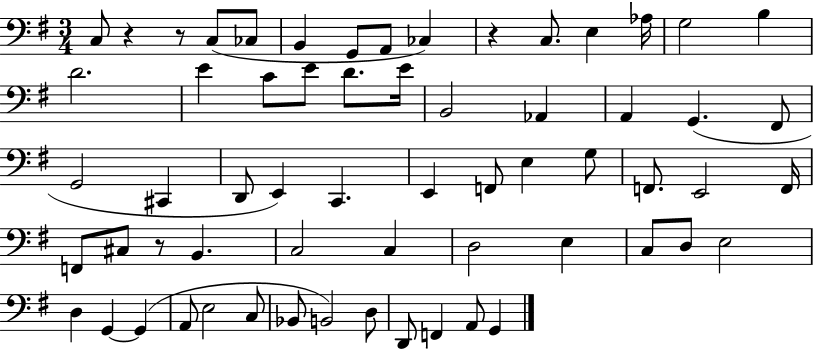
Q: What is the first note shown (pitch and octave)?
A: C3